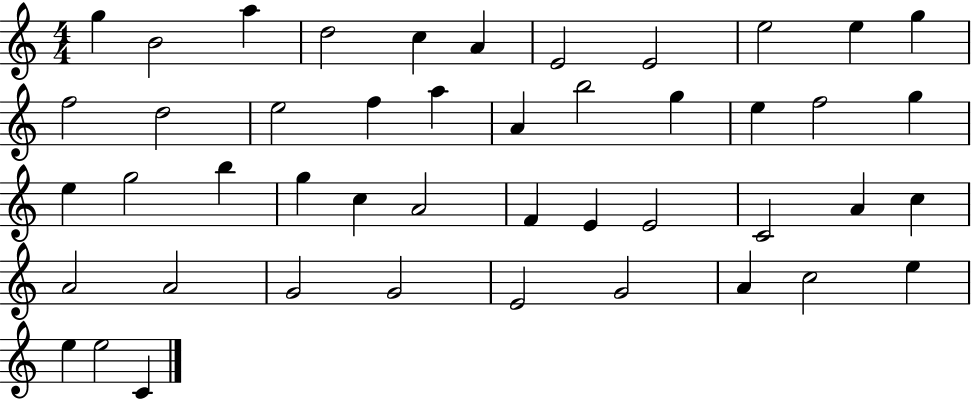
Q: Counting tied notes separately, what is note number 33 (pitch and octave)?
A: A4